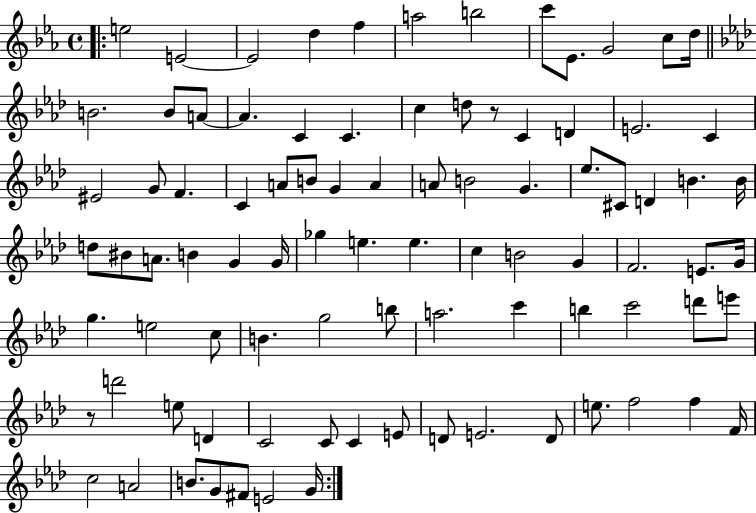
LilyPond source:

{
  \clef treble
  \time 4/4
  \defaultTimeSignature
  \key ees \major
  \repeat volta 2 { \bar ".|:" e''2 e'2~ | e'2 d''4 f''4 | a''2 b''2 | c'''8 ees'8. g'2 c''8 d''16 | \break \bar "||" \break \key f \minor b'2. b'8 a'8~ | a'4. c'4 c'4. | c''4 d''8 r8 c'4 d'4 | e'2. c'4 | \break eis'2 g'8 f'4. | c'4 a'8 b'8 g'4 a'4 | a'8 b'2 g'4. | ees''8. cis'8 d'4 b'4. b'16 | \break d''8 bis'8 a'8. b'4 g'4 g'16 | ges''4 e''4. e''4. | c''4 b'2 g'4 | f'2. e'8. g'16 | \break g''4. e''2 c''8 | b'4. g''2 b''8 | a''2. c'''4 | b''4 c'''2 d'''8 e'''8 | \break r8 d'''2 e''8 d'4 | c'2 c'8 c'4 e'8 | d'8 e'2. d'8 | e''8. f''2 f''4 f'16 | \break c''2 a'2 | b'8. g'8 fis'8 e'2 g'16 | }
}